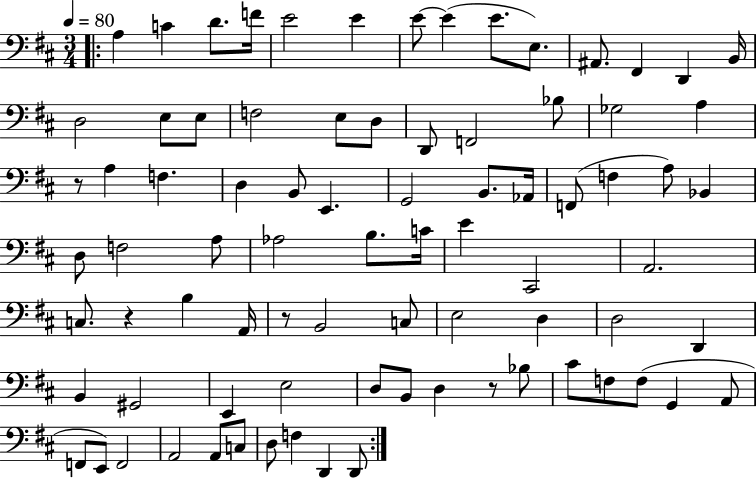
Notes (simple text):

A3/q C4/q D4/e. F4/s E4/h E4/q E4/e E4/q E4/e. E3/e. A#2/e. F#2/q D2/q B2/s D3/h E3/e E3/e F3/h E3/e D3/e D2/e F2/h Bb3/e Gb3/h A3/q R/e A3/q F3/q. D3/q B2/e E2/q. G2/h B2/e. Ab2/s F2/e F3/q A3/e Bb2/q D3/e F3/h A3/e Ab3/h B3/e. C4/s E4/q C#2/h A2/h. C3/e. R/q B3/q A2/s R/e B2/h C3/e E3/h D3/q D3/h D2/q B2/q G#2/h E2/q E3/h D3/e B2/e D3/q R/e Bb3/e C#4/e F3/e F3/e G2/q A2/e F2/e E2/e F2/h A2/h A2/e C3/e D3/e F3/q D2/q D2/e